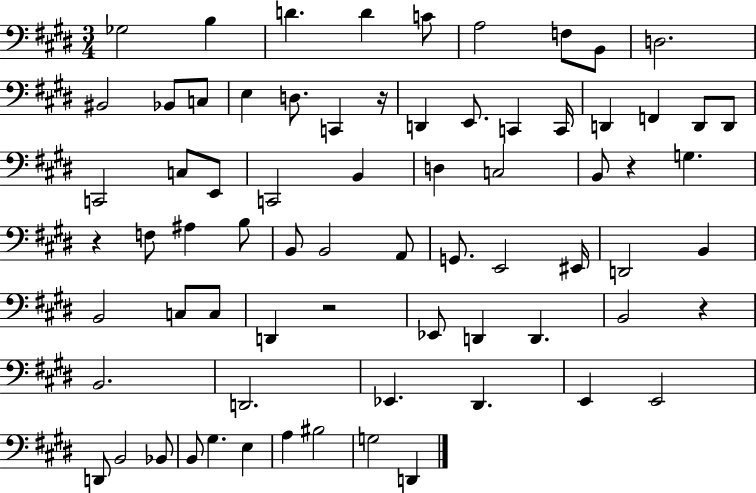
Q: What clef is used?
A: bass